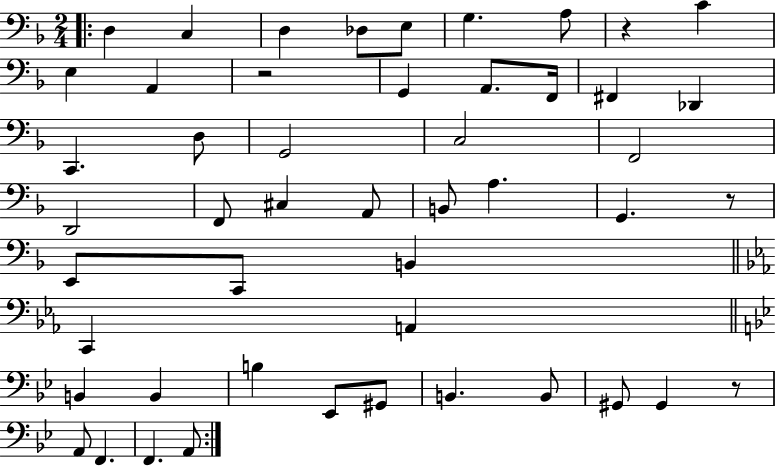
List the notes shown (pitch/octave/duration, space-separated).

D3/q C3/q D3/q Db3/e E3/e G3/q. A3/e R/q C4/q E3/q A2/q R/h G2/q A2/e. F2/s F#2/q Db2/q C2/q. D3/e G2/h C3/h F2/h D2/h F2/e C#3/q A2/e B2/e A3/q. G2/q. R/e E2/e C2/e B2/q C2/q A2/q B2/q B2/q B3/q Eb2/e G#2/e B2/q. B2/e G#2/e G#2/q R/e A2/e F2/q. F2/q. A2/e